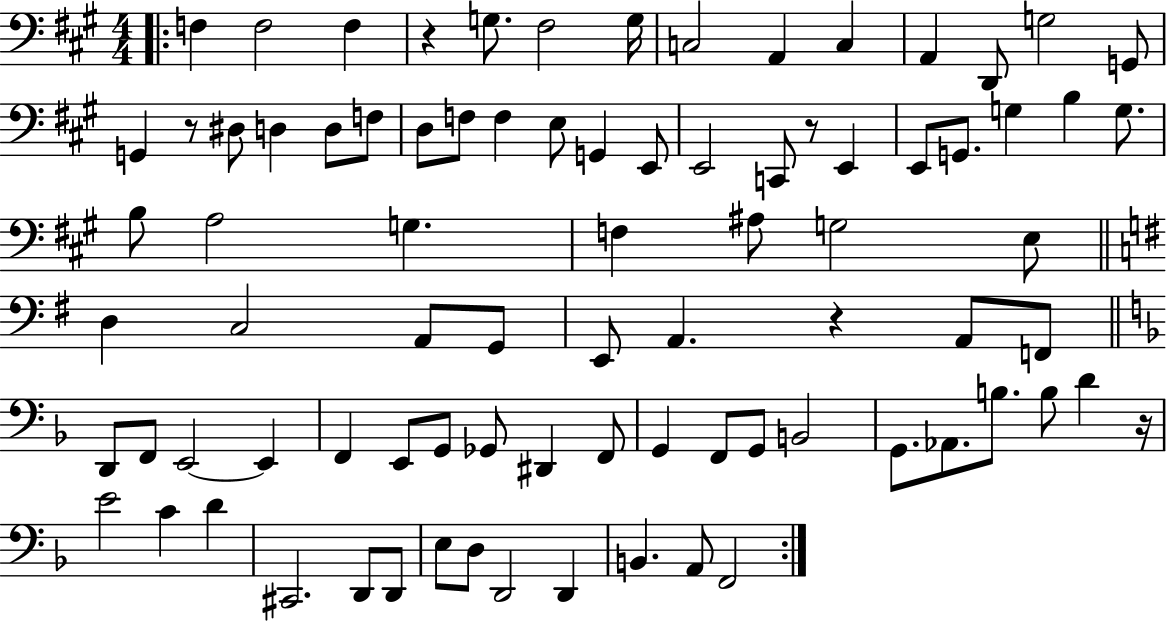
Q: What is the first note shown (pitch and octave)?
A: F3